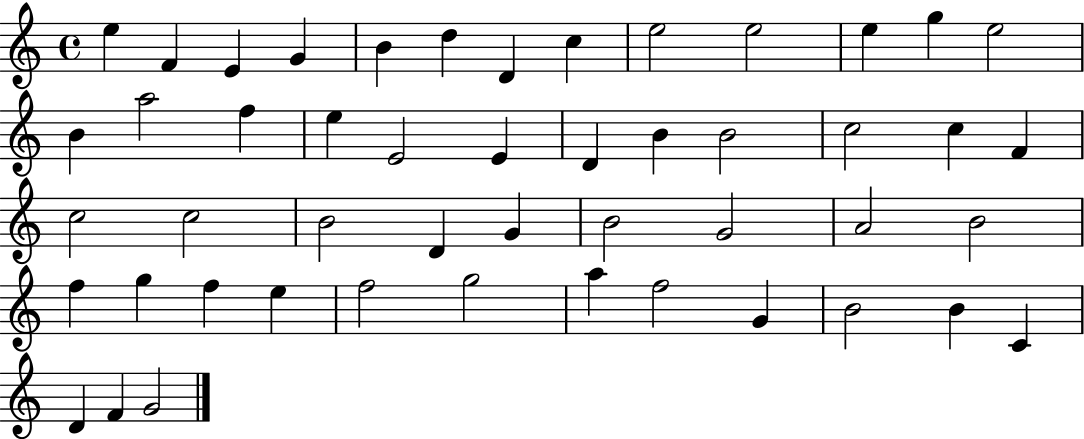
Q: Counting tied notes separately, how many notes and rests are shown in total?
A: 49